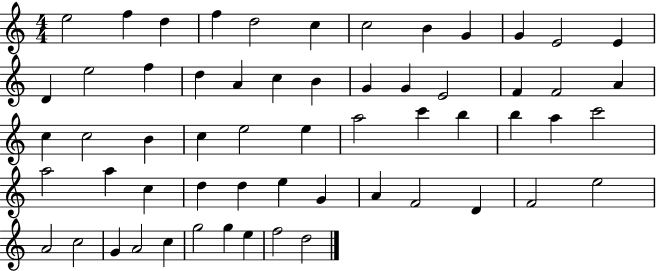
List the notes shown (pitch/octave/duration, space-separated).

E5/h F5/q D5/q F5/q D5/h C5/q C5/h B4/q G4/q G4/q E4/h E4/q D4/q E5/h F5/q D5/q A4/q C5/q B4/q G4/q G4/q E4/h F4/q F4/h A4/q C5/q C5/h B4/q C5/q E5/h E5/q A5/h C6/q B5/q B5/q A5/q C6/h A5/h A5/q C5/q D5/q D5/q E5/q G4/q A4/q F4/h D4/q F4/h E5/h A4/h C5/h G4/q A4/h C5/q G5/h G5/q E5/q F5/h D5/h